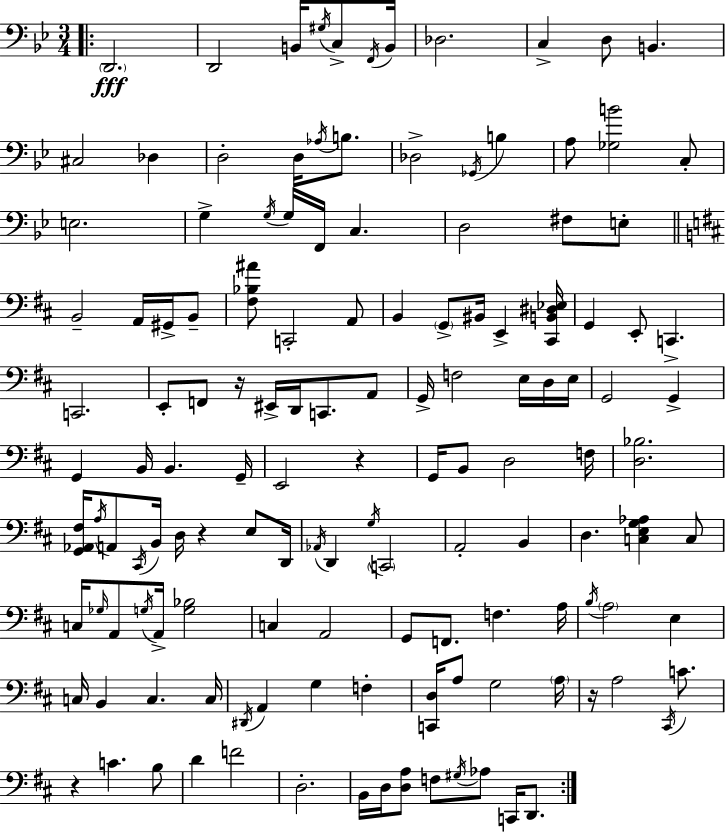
X:1
T:
M:3/4
L:1/8
K:Bb clef=bass
|: !fff!D,,6 | D,,4 =B,,/2 {/^G,/2} !accent!C, {/F,,/2} =B,,/2 | _D,6 | !accent!C,2 D, =B,,3 |
^C,4 _D,2 | .D,4 D,/2 {/_A,/2} =B,3/2 | !accent!_D,4 {/_G,,/2} =B,2 | A, [_G,=B]4 .C, |
=E,6 | !accent!G,2 {/G,/2} G,/2 F,,/2 C,3 | D,4 ^F, .=E, ||
K:D clef=bass
!tenuto!B,,4 A,,/2 !accent!^G,,/2 !tenuto!B,, | [F,_B,^A] .=C,,4 =A,, | B,,2 !accent!G,, ^B,,/2 !accent!E,,2 [C,,=B,,^D,_E,]/2 | G,,2 .E,, !accent!=C,,3 |
=C,,6 | .E,, =F,, z/2 !accent!^E,,/2 D,,/2 =C,,3/2 A,, | !accent!G,,/2 =F,4 E,/2 D,/2 E,/2 | G,,4 !accent!G,,2 |
G,,2 B,,/2 B,,3 !tenuto!G,,/2 | E,,4 z2 | G,,/2 B,, D,4 =F,/2 | [D,_B,]6 |
[G,,_A,,F,]/2 {/=A,/2} =A,, {/C,,/2} B,,/2 D,/2 z2 E, D,,/2 | {/_A,,/2} D,,2 {/G,/2} =C,,4 | .A,,4 B,,2 | D,3 [=C,E,G,_A,]2 =C, |
=C,/2 {_G,/2} A,, {/=G,/2} !accent!A,,/2 [=G,_B,]4 | =C,2 A,,4 | G,, =F,,3/2 =F,3 A,/2 | {/B,/2} A,4 E,2 |
=C,/2 B,,2 =C,3 =C,/2 | {/^D,,/2} A,,2 G,2 .=F,2 | [=C,,D,]/2 A, G,4 A,/2 | z/2 A,4 {/C,,/2} =C3/2 |
z2 =C3 B, | D2 =F4 | .D,6 | B,,/2 D,/2 [D,A,] =F, {/^G,/2} _A, =C,,/2 D,,3/2 :|